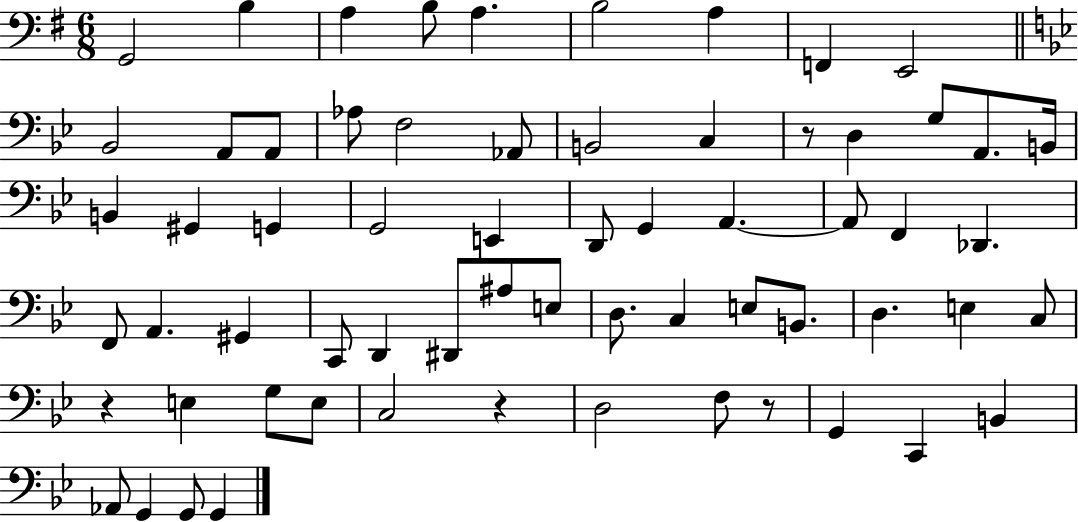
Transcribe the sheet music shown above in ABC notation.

X:1
T:
M:6/8
L:1/8
K:G clef=bass
G,,4 B,2 | A,2 B, A,3 | B,4 A,2 | =F,,2 E,,4 ||
K:Bb clef=bass
B,,4 A,, A,, | _A, F,4 _A,, | =B,,4 C,2 | z D,2 G, A,,3/2 =B,,/2 |
=B,,2 ^G,,2 =G,,2 | G,,4 =E,,2 | D,, G,,2 A,,3- | A,, F,,2 _D,,3 |
F,, A,,3 ^G,,2 | C,, D,,2 ^D,, ^A, =E, | D,3/2 C,2 =E, =B,,3/2 | D,3 =E,2 C, |
z2 =E,2 G, =E, | C,4 z2 | D,4 F, z | G,,2 C,,2 =B,,2 |
_A,, G,,2 G,, G,,2 |]